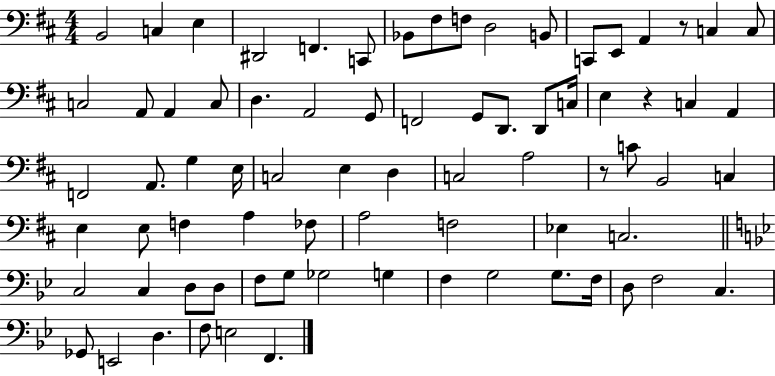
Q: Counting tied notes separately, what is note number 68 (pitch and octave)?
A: Gb2